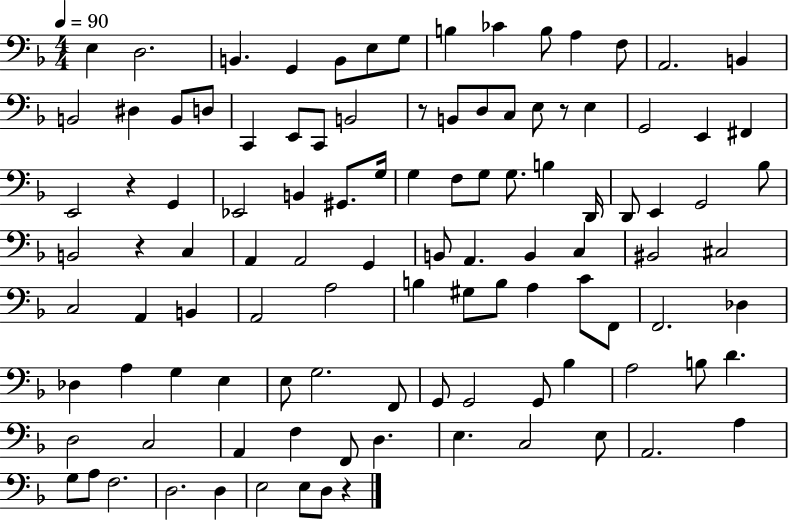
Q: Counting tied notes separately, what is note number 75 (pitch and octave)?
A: E3